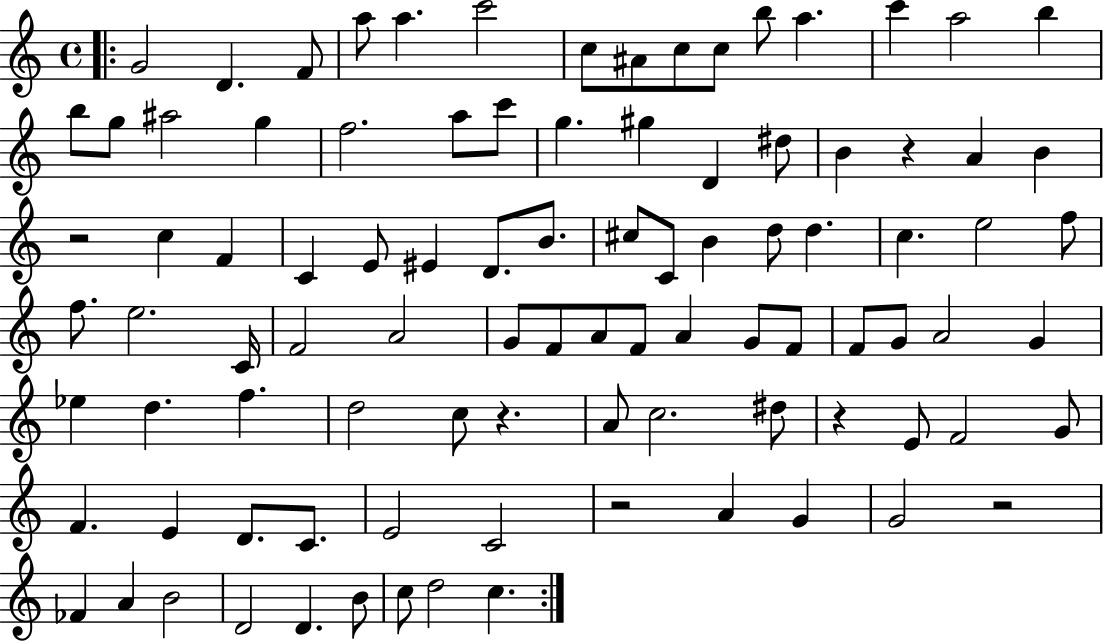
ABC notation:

X:1
T:
M:C
L:1/8
K:C
|: G4 D3 F | a a3 c'4 | c ^A c c b =a3 | c'2 a4 b2 |
b g ^a4 g2 | f6 a c' | g3 ^g2 D2 ^d | B2 z2 A2 B2 |
z4 c2 F2 | C2 E ^E2 D3/2 B3/2 | ^c =C B2 d d3 | c3 e4 f |
f3/2 e6 C/2 | F4 A4 | G F A F A2 G F | F G A4 G2 |
_e2 d3 f3 | d4 c z3 | A c6 ^d | z2 E F4 G |
F3 E2 D3/2 C3/2 | E4 C4 | z4 A2 G2 | G4 z4 |
_F2 A2 B4 | D4 D3 B | c d4 c3 :|